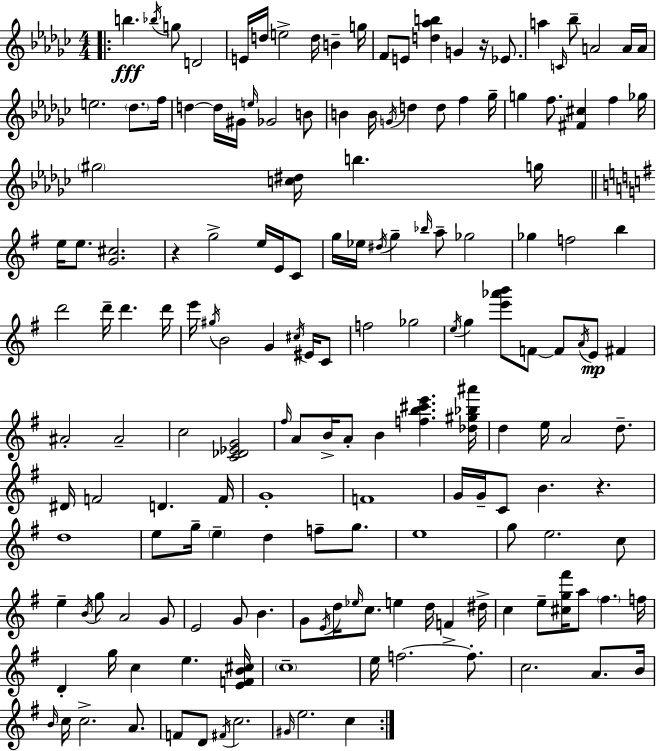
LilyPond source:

{
  \clef treble
  \numericTimeSignature
  \time 4/4
  \key ees \minor
  \repeat volta 2 { \bar ".|:" b''4.\fff \acciaccatura { bes''16 } g''8 d'2 | e'16 d''16 e''2-> d''16 b'4-- g''16 | f'8 e'8 <d'' aes'' b''>4 g'4 r16 ees'8. | a''4 \grace { c'16 } bes''8-- a'2 a'16 a'16 | \break e''2. \parenthesize des''8. f''16 | d''4~ d''16 gis'16 \grace { e''16 } ges'2 b'8 | b'4 b'16 \acciaccatura { g'16 } d''4 d''8 f''4 ges''16-- | g''4 f''8. <fis' cis''>4 f''4 ges''16 | \break \parenthesize gis''2 <c'' dis''>16 b''4. g''16 | \bar "||" \break \key e \minor e''16 e''8. <g' cis''>2. | r4 g''2-> e''16 e'16 c'8 | g''16 ees''16 \acciaccatura { dis''16 } g''4-- \grace { bes''16 } a''8-- ges''2 | ges''4 f''2 b''4 | \break d'''2 d'''16-- d'''4. d'''16 | e'''16 \acciaccatura { gis''16 } b'2 g'4 \acciaccatura { cis''16 } eis'16 c'8 | f''2 ges''2 | \acciaccatura { e''16 } g''4 <e''' aes''' b'''>8 f'8~ f'8 \acciaccatura { a'16 } e'8\mp fis'4 | \break ais'2-. ais'2-- | c''2 <c' des' ees' g'>2 | \grace { fis''16 } a'8 b'16-> a'8-. b'4 <f'' b'' cis''' e'''>4. <des'' gis'' bes'' ais'''>16 | d''4 e''16 a'2 d''8.-- | \break dis'16 f'2 d'4. f'16 | g'1-. | f'1 | g'16 g'16-- c'8 b'4. r4. | \break d''1 | e''8 g''16-- \parenthesize e''4-- d''4 f''8-- g''8. | e''1 | g''8 e''2. c''8 | \break e''4-- \acciaccatura { b'16 } g''8 a'2 g'8 | e'2 g'8 b'4. | g'8 \acciaccatura { e'16 } d''16 \grace { ees''16 } c''8. e''4 d''16 f'4-> dis''16-> | c''4 e''8-- <cis'' g'' fis'''>16 a''8 \parenthesize fis''4. f''16 | \break d'4-. g''16 c''4 e''4. <e' f' b' cis''>16 | \parenthesize c''1-- | e''16 f''2.~ f''8.-. | c''2. a'8. b'16 | \break \grace { b'16 } c''16 c''2.-> a'8. | f'8 d'8 \acciaccatura { fis'16 } c''2. | \grace { gis'16 } e''2. c''4 | }
}